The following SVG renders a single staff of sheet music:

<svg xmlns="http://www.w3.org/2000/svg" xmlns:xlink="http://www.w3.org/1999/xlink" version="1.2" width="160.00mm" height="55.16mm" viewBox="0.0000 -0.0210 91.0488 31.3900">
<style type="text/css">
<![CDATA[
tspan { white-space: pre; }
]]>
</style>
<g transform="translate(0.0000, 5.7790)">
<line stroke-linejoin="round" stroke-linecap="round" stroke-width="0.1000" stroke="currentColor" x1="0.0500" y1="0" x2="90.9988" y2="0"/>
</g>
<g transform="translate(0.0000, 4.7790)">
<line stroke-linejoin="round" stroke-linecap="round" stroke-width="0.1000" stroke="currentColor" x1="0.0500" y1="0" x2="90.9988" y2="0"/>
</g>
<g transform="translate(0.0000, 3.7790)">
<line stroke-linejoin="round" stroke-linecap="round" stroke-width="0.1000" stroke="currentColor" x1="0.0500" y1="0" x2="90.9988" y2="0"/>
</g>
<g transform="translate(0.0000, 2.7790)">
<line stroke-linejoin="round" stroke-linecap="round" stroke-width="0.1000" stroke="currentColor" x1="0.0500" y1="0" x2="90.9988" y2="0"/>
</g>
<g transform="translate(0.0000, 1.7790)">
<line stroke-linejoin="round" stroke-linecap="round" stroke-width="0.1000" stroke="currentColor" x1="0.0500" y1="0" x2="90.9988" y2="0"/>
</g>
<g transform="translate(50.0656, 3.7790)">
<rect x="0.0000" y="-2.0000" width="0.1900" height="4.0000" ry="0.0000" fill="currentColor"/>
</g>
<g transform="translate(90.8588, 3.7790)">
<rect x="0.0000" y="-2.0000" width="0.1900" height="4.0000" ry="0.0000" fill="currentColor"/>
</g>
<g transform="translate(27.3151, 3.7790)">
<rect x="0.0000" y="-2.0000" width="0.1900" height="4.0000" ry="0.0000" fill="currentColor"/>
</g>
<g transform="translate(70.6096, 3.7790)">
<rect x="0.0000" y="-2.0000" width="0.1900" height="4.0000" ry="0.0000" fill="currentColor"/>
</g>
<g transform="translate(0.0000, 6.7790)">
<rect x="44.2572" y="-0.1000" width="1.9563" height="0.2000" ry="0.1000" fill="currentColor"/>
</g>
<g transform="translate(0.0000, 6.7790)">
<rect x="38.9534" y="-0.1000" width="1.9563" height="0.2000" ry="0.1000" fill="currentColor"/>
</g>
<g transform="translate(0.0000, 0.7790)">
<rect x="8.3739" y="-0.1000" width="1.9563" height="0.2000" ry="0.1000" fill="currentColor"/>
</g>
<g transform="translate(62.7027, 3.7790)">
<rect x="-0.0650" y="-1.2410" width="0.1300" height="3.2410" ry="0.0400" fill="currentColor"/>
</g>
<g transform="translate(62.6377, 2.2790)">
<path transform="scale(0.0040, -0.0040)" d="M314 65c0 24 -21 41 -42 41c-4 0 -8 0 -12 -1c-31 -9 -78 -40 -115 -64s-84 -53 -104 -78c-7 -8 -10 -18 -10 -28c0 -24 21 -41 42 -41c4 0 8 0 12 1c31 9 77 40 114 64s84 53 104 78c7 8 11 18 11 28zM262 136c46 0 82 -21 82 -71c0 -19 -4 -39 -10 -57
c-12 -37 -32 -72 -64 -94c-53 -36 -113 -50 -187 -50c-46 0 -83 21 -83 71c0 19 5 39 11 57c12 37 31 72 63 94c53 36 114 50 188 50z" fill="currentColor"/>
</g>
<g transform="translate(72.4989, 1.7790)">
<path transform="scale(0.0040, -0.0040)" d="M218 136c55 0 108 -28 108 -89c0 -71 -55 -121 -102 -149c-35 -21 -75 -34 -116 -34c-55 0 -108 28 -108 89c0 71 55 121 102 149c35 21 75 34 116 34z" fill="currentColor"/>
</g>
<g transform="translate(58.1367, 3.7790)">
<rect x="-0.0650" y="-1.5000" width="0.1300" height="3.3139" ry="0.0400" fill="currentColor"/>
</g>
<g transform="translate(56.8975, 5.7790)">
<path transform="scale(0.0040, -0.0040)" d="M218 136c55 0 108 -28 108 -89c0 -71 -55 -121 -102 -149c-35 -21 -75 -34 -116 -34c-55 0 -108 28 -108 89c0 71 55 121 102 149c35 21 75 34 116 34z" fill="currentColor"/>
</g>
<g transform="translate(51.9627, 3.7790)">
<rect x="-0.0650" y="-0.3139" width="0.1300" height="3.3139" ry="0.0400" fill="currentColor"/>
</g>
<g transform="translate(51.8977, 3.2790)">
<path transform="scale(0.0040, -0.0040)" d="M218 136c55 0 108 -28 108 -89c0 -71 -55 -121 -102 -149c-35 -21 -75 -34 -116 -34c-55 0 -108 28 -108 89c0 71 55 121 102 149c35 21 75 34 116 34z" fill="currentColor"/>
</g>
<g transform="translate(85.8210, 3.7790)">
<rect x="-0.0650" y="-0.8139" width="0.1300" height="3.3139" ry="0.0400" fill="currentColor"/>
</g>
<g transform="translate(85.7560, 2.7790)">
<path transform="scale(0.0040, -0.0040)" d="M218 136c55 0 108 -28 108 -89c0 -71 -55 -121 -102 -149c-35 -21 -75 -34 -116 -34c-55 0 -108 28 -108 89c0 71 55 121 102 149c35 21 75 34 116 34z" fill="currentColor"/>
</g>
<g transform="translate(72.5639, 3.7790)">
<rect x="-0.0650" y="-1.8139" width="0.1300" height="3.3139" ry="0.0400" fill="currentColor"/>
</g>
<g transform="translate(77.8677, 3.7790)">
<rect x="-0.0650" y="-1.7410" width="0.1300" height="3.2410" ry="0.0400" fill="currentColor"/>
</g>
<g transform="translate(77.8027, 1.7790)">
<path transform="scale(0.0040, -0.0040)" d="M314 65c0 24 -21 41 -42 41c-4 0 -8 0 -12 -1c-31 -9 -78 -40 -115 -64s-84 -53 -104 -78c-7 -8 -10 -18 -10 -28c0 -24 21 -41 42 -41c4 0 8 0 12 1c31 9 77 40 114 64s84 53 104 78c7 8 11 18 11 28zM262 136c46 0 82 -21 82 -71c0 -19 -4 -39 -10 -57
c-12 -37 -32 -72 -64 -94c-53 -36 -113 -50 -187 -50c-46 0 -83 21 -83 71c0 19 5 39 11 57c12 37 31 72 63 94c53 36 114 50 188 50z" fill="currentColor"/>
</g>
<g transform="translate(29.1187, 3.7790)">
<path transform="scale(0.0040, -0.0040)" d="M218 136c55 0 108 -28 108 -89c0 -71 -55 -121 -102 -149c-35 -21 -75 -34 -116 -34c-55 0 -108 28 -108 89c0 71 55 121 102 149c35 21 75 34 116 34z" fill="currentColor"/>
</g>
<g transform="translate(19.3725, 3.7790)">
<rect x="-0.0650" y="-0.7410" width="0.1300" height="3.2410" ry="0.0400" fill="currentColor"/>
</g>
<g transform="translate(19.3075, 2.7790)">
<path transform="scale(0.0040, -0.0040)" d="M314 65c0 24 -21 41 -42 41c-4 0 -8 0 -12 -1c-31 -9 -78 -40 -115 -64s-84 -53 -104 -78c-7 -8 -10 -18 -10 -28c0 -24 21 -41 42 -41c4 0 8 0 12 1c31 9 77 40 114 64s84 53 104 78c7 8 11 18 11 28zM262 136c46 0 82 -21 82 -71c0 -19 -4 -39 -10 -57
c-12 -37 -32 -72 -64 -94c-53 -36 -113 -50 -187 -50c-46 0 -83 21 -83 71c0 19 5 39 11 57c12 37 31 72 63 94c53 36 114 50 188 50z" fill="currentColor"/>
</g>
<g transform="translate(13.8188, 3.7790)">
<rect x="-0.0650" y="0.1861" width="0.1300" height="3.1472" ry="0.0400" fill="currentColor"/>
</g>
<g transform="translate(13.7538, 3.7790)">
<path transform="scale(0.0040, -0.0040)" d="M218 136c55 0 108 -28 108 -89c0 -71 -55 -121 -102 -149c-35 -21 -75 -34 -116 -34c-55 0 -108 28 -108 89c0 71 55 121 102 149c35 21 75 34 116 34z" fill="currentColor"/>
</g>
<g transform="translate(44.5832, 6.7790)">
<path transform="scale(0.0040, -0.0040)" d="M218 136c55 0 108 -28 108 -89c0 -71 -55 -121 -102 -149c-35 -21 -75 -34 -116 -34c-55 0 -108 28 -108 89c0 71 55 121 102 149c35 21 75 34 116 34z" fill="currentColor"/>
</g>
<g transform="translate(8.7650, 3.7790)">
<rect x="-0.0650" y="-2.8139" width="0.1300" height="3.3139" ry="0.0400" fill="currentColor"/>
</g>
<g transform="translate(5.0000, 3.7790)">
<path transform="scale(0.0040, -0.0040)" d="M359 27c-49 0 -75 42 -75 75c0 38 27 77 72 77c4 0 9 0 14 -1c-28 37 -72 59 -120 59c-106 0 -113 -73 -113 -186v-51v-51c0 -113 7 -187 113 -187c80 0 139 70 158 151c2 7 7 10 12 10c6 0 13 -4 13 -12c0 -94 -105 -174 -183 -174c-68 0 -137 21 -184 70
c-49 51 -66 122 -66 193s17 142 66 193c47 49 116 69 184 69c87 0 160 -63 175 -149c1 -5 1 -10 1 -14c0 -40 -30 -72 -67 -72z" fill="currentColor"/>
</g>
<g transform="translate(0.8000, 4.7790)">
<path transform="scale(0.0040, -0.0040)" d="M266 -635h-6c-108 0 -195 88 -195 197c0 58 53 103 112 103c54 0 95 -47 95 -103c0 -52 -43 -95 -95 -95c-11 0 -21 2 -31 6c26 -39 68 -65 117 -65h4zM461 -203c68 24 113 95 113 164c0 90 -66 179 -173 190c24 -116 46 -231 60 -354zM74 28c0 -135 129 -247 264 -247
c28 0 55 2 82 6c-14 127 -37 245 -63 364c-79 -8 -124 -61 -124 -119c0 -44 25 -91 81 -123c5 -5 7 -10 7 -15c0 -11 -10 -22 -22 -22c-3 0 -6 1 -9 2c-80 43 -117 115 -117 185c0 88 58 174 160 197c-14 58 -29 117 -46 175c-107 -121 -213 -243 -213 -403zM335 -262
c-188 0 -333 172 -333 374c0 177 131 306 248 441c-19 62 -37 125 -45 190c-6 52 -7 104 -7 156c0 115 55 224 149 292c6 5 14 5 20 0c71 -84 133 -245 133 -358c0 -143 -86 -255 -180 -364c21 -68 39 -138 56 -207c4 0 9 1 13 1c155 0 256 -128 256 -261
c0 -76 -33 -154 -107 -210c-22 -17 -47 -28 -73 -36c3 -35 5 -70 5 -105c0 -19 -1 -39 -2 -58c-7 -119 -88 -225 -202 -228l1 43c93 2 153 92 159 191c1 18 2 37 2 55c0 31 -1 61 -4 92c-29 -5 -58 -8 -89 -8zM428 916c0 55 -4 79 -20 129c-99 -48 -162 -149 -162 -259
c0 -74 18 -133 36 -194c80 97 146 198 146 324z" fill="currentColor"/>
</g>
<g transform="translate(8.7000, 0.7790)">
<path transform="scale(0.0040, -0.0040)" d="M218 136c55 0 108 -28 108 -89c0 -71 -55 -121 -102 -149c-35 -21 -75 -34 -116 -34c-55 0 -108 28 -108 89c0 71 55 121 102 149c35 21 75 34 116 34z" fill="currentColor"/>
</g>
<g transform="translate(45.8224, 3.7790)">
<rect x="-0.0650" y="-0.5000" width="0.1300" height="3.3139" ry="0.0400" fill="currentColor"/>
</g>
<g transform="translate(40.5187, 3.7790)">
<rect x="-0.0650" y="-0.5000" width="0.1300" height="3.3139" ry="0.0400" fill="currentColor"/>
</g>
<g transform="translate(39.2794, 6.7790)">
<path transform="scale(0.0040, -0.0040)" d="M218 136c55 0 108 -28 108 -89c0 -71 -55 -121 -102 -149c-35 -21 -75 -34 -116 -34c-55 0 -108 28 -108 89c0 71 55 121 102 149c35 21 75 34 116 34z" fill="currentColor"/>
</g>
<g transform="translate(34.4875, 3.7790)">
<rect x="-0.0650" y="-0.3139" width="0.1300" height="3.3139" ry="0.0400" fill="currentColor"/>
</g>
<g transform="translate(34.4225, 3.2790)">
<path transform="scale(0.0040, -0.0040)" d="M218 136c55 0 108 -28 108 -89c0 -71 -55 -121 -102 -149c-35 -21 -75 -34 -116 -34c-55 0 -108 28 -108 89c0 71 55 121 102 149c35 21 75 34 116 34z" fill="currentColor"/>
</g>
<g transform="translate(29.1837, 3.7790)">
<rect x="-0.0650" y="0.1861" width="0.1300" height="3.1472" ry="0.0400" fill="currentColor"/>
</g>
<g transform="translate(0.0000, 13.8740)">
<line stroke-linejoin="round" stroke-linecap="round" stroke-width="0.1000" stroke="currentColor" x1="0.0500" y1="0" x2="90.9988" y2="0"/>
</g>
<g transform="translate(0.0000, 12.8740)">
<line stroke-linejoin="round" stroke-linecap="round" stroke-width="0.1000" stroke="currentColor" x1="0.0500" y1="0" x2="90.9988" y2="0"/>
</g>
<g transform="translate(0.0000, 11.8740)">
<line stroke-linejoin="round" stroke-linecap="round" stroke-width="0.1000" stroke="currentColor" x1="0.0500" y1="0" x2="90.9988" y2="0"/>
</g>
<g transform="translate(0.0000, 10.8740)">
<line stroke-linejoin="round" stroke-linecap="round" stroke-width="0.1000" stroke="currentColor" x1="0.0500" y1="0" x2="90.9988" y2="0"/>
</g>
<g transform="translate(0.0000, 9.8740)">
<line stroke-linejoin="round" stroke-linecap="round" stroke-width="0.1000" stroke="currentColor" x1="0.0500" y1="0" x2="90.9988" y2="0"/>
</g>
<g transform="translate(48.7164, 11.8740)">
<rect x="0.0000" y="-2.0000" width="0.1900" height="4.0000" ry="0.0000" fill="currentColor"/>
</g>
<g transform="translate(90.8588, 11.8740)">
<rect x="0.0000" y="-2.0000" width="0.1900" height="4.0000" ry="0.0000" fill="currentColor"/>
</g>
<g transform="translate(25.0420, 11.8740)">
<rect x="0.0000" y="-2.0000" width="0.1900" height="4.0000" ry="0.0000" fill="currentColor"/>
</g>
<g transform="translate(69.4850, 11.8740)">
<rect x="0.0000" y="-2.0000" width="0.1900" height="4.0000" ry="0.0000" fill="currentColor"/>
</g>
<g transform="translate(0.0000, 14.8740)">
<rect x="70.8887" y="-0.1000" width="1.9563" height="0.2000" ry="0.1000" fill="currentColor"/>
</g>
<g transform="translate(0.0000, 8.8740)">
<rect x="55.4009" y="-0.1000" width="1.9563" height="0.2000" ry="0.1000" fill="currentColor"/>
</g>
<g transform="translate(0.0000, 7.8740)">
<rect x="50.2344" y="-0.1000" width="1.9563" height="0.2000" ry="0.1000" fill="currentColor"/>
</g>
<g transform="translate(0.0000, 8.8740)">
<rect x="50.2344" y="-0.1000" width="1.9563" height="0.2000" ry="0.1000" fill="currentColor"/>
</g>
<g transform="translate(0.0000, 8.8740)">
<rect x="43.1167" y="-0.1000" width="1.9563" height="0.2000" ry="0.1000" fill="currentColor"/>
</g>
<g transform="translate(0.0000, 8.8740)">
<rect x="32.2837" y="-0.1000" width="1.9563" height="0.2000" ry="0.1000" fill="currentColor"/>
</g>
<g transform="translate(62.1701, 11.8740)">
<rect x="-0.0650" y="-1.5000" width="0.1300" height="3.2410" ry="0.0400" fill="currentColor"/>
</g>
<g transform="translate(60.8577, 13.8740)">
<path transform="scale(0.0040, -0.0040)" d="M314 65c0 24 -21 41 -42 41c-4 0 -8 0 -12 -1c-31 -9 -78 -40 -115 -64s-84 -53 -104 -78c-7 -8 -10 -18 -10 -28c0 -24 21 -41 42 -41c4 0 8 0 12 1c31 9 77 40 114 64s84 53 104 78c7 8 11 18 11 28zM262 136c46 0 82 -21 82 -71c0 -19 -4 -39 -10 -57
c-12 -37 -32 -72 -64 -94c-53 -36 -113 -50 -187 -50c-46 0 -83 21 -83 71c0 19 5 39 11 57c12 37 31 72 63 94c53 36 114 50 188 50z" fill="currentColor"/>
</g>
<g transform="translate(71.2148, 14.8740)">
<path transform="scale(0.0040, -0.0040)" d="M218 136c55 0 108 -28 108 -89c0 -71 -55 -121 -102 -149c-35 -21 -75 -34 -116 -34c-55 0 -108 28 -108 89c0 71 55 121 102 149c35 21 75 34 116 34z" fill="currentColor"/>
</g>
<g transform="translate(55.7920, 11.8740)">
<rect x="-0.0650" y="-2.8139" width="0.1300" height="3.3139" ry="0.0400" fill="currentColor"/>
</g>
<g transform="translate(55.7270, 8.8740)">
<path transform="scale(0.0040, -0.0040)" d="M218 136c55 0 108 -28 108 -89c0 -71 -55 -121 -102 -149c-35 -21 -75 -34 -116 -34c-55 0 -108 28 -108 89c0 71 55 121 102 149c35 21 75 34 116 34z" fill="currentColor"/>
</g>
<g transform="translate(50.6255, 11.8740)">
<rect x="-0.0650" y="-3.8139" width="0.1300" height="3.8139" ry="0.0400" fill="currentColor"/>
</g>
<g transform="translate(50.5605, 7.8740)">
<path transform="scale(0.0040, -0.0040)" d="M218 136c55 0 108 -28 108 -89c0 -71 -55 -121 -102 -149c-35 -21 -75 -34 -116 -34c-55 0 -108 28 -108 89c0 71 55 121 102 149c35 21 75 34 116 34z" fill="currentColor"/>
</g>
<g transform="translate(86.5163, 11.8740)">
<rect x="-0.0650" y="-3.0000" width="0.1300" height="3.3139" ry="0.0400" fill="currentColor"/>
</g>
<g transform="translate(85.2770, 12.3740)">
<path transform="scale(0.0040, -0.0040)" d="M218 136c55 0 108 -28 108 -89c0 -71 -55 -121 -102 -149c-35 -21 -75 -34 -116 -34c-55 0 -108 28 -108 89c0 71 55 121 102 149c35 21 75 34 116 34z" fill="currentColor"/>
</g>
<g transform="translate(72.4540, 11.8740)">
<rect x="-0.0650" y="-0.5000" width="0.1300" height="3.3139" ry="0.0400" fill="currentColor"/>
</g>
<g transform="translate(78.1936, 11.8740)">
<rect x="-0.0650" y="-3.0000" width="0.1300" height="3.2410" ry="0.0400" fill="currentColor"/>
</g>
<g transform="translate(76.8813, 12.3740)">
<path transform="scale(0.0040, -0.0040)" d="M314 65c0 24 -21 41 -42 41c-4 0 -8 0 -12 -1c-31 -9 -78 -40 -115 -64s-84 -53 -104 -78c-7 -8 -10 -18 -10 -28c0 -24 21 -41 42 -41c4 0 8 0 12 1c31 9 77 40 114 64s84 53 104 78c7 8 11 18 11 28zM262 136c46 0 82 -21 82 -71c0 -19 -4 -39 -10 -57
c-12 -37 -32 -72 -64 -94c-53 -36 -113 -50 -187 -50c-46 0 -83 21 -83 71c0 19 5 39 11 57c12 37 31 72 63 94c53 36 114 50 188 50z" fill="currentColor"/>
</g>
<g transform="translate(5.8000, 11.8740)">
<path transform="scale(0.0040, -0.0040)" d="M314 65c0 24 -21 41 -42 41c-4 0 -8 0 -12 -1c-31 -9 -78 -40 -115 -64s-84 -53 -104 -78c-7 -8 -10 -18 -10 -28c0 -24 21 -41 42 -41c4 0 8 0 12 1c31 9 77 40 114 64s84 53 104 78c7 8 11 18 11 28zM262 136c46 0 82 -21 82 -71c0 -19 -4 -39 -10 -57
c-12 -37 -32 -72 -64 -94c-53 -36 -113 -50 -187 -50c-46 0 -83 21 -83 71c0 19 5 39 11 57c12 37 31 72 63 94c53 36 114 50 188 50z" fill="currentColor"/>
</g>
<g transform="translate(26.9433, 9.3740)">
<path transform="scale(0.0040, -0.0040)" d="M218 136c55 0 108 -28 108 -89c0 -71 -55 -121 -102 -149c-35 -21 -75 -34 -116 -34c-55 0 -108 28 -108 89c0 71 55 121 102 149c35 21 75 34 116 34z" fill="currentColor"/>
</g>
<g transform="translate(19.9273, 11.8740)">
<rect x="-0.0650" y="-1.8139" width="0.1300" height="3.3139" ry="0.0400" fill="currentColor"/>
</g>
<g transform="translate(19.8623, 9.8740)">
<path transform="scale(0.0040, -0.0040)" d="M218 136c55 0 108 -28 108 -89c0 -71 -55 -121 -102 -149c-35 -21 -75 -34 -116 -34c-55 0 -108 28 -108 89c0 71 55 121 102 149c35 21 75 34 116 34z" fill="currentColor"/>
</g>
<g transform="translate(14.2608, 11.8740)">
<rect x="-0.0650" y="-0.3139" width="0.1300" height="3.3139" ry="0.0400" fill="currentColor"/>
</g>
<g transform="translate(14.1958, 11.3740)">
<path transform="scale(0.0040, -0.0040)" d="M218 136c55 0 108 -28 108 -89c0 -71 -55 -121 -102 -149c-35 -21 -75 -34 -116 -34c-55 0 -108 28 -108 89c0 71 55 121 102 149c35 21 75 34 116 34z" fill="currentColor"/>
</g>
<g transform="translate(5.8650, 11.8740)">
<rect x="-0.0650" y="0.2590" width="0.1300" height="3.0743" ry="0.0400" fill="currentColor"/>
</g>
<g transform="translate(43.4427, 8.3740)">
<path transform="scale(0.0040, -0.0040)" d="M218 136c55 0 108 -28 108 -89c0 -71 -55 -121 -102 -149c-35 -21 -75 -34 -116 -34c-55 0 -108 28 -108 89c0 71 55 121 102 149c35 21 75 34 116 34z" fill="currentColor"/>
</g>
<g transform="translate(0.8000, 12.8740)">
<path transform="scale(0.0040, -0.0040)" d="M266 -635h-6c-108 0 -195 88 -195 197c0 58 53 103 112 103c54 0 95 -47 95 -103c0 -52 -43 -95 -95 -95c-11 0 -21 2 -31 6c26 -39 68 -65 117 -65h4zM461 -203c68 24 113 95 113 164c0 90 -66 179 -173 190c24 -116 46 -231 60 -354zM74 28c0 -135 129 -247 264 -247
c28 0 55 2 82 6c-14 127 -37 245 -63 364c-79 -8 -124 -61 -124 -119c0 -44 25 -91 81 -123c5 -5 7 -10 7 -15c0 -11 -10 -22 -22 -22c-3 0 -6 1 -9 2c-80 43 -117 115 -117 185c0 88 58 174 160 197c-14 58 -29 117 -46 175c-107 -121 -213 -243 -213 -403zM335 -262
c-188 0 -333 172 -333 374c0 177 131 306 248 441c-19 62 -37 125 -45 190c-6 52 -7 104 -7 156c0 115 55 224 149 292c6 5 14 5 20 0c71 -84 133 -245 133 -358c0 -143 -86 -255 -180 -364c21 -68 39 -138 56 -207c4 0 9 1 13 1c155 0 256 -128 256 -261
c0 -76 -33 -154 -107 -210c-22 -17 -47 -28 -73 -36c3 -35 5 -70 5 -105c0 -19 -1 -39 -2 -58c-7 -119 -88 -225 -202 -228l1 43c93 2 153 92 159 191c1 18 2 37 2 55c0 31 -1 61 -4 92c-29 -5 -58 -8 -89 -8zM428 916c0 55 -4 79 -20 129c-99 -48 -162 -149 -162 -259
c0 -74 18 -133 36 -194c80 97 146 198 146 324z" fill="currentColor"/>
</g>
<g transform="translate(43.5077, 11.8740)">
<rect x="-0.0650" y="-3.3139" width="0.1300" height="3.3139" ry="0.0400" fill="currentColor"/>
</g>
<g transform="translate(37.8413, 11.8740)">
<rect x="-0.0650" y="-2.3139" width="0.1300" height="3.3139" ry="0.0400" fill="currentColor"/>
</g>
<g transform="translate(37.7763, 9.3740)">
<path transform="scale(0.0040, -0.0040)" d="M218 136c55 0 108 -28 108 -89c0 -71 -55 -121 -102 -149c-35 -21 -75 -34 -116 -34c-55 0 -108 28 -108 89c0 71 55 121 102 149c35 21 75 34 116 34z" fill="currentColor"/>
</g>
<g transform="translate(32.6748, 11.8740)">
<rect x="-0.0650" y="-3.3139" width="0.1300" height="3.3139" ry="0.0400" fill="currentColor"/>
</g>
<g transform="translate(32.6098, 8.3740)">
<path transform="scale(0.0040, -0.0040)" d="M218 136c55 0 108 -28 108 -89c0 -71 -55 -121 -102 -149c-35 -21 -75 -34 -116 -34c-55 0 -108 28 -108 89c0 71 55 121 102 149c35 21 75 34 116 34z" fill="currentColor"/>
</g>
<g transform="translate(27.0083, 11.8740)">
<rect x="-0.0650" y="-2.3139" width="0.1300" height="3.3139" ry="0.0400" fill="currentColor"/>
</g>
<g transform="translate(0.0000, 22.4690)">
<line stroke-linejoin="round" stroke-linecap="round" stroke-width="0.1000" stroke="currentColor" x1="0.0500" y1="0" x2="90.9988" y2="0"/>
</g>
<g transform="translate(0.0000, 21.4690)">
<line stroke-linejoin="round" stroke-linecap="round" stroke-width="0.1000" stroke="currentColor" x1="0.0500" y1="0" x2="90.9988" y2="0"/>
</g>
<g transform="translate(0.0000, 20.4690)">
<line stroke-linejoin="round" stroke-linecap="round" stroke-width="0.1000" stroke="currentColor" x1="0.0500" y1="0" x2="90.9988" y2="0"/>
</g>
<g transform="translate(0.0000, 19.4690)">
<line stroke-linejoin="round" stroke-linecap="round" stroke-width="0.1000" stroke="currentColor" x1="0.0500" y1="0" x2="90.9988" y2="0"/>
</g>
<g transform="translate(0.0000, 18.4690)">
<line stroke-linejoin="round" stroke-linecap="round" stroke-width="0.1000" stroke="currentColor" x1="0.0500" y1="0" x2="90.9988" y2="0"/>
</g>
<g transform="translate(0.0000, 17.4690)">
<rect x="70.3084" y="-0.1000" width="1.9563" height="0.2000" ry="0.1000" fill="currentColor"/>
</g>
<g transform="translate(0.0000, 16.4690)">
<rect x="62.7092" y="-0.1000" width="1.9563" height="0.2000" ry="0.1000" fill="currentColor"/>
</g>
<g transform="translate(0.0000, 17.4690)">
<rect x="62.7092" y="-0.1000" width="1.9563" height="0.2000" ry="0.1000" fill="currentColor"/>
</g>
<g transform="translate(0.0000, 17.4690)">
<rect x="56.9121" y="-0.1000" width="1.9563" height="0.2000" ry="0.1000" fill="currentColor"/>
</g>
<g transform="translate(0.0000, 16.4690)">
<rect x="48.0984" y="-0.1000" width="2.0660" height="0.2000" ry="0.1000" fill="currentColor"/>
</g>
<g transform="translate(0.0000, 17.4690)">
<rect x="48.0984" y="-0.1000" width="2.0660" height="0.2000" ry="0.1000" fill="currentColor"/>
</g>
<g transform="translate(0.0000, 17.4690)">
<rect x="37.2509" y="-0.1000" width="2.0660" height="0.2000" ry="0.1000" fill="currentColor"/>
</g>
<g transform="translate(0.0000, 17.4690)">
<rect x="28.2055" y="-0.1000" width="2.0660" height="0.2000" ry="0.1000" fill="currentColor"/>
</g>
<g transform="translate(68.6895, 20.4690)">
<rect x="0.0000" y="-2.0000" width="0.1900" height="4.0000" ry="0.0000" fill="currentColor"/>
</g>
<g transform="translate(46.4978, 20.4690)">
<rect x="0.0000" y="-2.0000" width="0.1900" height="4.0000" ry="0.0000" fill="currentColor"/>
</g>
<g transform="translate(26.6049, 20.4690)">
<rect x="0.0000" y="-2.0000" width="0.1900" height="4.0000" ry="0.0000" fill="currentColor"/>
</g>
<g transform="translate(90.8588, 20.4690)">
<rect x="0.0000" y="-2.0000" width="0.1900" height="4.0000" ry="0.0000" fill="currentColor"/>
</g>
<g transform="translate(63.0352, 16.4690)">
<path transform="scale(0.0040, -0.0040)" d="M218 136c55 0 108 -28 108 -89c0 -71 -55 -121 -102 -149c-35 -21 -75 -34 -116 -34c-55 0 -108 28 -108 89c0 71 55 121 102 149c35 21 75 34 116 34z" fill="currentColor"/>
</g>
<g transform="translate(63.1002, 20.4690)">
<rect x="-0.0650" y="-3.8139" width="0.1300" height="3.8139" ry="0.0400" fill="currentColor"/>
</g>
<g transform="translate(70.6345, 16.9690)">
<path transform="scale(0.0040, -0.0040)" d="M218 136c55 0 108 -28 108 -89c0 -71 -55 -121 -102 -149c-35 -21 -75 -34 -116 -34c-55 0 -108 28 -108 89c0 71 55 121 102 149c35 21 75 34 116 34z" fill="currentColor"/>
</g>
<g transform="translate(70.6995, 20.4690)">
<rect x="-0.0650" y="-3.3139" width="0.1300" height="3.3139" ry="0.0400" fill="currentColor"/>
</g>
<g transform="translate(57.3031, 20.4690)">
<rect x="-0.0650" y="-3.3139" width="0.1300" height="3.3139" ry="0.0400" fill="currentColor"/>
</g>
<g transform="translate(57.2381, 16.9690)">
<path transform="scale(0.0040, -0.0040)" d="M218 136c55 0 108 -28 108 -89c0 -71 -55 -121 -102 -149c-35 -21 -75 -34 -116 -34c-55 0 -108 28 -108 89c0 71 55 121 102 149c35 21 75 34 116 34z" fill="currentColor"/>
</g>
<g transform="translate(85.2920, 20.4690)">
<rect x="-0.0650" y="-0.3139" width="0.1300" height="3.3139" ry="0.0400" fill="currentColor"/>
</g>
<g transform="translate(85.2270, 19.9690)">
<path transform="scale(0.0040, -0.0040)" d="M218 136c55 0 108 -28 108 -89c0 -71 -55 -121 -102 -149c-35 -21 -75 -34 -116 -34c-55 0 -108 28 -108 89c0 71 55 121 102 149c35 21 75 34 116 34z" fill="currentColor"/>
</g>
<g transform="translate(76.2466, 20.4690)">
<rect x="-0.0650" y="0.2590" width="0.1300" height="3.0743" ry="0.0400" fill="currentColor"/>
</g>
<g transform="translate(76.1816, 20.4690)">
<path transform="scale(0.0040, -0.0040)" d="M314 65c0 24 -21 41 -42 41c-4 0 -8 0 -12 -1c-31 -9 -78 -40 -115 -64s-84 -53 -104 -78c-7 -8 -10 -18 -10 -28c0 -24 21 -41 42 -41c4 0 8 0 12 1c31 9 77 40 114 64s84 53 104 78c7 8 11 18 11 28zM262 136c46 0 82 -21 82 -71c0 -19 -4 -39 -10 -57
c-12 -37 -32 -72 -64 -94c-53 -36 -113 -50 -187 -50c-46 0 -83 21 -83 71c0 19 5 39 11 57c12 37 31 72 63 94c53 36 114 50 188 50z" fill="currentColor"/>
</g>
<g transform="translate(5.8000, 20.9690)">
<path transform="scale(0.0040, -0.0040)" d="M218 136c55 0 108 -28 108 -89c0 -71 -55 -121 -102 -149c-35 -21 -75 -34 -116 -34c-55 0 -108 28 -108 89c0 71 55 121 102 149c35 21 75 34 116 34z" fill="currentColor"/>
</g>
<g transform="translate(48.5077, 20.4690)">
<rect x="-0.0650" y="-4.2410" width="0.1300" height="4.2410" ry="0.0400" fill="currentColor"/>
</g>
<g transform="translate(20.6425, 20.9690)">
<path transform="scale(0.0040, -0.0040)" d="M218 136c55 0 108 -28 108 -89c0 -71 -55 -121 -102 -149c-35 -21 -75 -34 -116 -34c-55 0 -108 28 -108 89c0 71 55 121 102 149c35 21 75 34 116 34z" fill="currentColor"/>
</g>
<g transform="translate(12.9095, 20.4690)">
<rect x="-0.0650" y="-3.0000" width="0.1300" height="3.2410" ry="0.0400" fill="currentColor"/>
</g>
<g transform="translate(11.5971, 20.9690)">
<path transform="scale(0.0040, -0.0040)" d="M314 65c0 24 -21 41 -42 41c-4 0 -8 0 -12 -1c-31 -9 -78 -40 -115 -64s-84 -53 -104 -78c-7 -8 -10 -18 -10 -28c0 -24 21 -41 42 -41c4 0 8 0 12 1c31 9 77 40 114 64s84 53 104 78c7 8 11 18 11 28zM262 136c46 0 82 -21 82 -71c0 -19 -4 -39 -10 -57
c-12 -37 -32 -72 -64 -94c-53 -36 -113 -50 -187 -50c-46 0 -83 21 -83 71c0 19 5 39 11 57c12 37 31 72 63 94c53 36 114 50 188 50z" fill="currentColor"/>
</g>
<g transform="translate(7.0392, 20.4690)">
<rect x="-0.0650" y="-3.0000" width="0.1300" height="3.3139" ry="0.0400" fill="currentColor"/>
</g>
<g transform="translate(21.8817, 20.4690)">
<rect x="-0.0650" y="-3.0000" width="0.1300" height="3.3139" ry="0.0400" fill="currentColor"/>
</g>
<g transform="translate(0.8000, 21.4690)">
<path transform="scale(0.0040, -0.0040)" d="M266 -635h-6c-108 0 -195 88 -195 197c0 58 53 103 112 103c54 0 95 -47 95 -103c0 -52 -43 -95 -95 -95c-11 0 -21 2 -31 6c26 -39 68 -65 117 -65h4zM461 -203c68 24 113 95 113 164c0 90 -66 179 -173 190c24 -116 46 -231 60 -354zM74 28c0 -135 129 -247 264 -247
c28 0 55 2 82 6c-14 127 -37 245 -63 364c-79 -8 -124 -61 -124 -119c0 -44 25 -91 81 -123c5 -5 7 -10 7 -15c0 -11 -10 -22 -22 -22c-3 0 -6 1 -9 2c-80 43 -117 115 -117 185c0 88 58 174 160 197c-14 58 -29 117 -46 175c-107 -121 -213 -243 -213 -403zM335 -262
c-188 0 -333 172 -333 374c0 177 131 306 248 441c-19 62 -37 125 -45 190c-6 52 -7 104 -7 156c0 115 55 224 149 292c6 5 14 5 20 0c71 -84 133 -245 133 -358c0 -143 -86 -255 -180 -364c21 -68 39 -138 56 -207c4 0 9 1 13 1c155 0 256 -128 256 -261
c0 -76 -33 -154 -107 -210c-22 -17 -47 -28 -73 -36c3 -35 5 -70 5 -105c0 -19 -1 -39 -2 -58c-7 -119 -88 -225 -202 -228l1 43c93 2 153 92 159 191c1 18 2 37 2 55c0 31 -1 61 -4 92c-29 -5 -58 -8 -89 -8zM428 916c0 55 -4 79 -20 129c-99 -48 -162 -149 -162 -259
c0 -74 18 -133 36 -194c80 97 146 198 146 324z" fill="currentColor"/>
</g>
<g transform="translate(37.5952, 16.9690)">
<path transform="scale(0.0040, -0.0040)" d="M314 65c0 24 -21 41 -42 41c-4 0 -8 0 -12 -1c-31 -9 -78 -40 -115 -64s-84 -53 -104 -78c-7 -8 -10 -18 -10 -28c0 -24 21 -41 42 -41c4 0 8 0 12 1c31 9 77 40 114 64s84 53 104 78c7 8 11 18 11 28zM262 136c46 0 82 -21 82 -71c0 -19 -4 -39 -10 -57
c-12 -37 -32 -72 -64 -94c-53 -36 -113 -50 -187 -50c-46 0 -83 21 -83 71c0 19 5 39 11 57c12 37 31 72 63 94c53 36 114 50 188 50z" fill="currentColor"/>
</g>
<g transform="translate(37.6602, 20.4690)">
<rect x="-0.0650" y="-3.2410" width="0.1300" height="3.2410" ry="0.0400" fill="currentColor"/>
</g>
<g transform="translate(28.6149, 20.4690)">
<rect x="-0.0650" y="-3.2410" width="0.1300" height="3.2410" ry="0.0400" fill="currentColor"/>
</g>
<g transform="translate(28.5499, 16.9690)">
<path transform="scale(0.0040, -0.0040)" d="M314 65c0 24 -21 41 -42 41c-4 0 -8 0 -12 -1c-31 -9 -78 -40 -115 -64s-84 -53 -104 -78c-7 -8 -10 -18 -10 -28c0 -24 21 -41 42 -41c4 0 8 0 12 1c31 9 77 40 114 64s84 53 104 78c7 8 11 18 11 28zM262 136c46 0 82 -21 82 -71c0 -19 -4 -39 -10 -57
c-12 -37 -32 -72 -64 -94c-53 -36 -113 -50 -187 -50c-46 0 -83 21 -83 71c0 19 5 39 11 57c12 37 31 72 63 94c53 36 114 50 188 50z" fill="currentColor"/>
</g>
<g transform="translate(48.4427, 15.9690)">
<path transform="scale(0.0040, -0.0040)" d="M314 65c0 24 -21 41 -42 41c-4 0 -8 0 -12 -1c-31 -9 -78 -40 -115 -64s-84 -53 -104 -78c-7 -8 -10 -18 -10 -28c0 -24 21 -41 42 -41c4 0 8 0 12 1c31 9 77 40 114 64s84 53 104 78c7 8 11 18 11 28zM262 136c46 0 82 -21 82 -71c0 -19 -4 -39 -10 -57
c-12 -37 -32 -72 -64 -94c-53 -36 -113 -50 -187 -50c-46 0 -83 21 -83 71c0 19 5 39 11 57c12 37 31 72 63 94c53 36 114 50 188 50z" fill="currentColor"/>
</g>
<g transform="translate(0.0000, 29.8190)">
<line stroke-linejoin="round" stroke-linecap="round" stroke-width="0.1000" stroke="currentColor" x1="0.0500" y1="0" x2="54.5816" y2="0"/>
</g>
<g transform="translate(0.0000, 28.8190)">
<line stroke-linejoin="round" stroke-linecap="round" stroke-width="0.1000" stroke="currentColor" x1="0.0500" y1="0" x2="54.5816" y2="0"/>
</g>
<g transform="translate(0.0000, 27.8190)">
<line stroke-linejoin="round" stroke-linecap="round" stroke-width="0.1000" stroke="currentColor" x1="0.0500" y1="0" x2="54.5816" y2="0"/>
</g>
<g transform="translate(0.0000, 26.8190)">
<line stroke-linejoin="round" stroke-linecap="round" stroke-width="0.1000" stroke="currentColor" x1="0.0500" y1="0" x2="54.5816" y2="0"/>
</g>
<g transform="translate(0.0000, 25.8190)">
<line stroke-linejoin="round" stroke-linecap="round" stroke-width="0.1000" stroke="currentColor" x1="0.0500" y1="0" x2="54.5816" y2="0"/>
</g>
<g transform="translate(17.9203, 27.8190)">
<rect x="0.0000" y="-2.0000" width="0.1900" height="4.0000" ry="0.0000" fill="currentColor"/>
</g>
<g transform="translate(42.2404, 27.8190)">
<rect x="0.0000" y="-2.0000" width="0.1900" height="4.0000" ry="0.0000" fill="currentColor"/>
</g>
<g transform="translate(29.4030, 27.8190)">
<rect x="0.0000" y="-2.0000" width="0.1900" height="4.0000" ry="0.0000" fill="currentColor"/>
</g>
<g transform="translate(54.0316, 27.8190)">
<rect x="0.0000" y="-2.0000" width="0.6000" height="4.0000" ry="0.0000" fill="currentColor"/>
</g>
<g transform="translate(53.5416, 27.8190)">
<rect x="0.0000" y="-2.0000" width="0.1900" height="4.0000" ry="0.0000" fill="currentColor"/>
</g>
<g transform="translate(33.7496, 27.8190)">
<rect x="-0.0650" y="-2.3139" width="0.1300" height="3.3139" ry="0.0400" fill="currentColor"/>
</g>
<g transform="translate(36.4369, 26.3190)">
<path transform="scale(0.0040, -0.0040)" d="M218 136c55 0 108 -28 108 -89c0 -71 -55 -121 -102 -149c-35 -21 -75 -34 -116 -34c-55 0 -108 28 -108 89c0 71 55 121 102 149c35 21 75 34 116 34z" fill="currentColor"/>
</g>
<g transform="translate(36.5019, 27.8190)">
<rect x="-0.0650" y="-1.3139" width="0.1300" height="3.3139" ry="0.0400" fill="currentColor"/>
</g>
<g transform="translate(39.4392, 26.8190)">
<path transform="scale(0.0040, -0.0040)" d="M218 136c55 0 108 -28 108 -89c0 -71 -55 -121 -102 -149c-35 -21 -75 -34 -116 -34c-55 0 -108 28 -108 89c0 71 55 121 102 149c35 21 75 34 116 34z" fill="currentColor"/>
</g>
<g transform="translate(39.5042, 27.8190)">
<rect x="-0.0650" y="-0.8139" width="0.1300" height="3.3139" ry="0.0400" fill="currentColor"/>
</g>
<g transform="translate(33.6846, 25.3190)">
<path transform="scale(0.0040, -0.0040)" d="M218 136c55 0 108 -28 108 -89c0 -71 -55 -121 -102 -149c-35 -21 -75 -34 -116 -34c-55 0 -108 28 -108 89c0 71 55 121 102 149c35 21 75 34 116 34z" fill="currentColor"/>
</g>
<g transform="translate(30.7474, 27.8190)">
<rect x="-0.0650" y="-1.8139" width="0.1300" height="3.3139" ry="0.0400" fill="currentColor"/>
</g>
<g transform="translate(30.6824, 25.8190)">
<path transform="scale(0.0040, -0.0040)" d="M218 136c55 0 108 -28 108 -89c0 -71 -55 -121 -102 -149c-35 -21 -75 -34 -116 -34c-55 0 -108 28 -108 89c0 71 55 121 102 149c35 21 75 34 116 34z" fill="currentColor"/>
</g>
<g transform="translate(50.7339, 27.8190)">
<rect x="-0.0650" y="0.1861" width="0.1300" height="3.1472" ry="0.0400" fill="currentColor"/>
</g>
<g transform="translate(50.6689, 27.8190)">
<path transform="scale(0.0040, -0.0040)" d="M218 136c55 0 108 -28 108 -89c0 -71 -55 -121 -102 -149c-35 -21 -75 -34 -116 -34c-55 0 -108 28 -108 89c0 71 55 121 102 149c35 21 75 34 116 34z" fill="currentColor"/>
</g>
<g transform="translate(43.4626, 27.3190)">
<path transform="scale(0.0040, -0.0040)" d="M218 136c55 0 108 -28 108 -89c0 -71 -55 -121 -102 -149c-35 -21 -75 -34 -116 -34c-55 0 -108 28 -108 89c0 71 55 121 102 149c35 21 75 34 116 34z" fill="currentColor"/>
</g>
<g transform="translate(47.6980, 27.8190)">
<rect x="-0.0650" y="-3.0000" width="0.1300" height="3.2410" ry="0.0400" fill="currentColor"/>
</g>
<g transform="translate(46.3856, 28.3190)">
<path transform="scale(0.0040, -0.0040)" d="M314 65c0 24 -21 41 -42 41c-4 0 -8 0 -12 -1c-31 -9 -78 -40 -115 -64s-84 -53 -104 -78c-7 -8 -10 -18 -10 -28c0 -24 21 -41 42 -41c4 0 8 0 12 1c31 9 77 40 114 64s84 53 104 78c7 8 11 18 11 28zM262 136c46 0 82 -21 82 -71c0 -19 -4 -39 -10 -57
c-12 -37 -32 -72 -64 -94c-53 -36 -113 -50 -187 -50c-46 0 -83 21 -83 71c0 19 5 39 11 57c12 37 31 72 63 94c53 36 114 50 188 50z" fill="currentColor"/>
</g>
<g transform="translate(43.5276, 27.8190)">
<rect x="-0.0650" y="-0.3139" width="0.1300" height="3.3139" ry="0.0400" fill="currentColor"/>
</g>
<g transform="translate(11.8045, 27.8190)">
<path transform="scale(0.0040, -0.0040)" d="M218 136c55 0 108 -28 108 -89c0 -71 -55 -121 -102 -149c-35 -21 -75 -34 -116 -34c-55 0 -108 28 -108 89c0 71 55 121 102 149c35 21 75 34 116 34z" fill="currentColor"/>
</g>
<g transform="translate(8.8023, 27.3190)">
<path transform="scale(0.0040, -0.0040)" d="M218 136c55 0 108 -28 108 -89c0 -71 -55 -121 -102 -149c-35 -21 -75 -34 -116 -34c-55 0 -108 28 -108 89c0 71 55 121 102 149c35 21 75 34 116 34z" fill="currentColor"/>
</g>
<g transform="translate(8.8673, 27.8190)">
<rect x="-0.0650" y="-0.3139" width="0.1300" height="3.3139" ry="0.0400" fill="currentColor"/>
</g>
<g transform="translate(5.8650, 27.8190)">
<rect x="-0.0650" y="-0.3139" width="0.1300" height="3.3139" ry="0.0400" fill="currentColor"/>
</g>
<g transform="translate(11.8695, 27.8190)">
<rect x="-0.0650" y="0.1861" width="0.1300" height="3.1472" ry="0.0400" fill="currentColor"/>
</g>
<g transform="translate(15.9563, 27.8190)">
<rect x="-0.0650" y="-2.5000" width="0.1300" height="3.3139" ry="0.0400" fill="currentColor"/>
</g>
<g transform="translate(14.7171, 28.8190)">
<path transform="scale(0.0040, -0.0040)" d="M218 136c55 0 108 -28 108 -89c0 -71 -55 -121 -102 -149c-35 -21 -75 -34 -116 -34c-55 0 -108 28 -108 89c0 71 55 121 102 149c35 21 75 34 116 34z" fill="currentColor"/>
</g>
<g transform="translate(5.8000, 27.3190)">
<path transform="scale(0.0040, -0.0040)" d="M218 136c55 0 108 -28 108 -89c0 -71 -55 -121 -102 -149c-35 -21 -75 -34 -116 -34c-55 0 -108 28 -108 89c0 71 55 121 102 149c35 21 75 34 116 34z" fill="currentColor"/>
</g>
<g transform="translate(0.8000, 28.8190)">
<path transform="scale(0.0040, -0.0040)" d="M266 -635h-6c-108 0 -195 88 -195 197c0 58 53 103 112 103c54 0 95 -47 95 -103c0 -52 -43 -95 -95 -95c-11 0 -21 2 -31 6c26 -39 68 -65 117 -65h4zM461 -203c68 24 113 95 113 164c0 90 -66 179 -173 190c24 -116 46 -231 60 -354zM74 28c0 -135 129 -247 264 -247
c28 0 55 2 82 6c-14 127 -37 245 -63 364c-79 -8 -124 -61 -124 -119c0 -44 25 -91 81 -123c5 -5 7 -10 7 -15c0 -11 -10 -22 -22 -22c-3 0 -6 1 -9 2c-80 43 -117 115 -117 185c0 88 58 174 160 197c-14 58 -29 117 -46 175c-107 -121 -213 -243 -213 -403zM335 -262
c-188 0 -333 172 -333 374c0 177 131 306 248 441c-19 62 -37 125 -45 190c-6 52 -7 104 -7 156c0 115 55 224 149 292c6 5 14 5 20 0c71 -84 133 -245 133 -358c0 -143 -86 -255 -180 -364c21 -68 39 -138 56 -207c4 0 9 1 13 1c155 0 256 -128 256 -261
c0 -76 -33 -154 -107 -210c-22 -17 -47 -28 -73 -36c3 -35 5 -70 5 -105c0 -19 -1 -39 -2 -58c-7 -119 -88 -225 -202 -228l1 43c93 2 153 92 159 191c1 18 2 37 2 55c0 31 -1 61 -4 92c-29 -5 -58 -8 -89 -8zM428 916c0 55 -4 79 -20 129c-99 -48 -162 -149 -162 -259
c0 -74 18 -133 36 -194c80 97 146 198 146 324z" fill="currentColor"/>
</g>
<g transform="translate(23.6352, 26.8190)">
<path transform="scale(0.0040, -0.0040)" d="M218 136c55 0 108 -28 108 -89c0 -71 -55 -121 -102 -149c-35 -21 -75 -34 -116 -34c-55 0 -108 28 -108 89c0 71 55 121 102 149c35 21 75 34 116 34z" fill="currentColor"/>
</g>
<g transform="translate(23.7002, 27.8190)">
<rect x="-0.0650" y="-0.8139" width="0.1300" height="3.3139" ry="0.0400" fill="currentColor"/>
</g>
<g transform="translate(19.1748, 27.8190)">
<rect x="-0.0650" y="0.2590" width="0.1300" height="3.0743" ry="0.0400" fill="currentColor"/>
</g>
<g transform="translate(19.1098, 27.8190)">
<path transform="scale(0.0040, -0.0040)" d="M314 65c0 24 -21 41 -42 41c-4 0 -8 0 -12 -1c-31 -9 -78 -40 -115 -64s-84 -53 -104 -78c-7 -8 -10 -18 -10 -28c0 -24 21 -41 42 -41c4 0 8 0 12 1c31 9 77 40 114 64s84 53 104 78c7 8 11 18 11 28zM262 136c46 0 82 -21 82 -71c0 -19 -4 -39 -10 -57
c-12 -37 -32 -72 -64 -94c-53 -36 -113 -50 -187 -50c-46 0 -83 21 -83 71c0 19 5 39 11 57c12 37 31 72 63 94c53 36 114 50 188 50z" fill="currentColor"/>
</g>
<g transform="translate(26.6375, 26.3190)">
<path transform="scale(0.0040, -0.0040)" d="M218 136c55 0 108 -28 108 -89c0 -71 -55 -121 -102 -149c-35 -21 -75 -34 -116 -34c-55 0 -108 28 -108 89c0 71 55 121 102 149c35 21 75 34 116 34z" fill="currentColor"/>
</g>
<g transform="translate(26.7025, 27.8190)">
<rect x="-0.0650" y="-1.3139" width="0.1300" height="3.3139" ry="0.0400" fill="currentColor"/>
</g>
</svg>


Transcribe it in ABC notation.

X:1
T:
M:C
L:1/8
K:C
a2 B2 d4 | B2 c2 C2 C2 | c2 E2 e4 | f2 f4 d2 |
B4 c2 f2 | g2 b2 g2 b2 | c'2 a2 E4 | C2 A4 A2 |
A2 A4 A2 | b4 b4 | d'4 b2 c'2 | b2 B4 c2 |
c2 c2 B2 G2 | B4 d2 e2 | f2 g2 e2 d2 | c2 A4 B2 |]